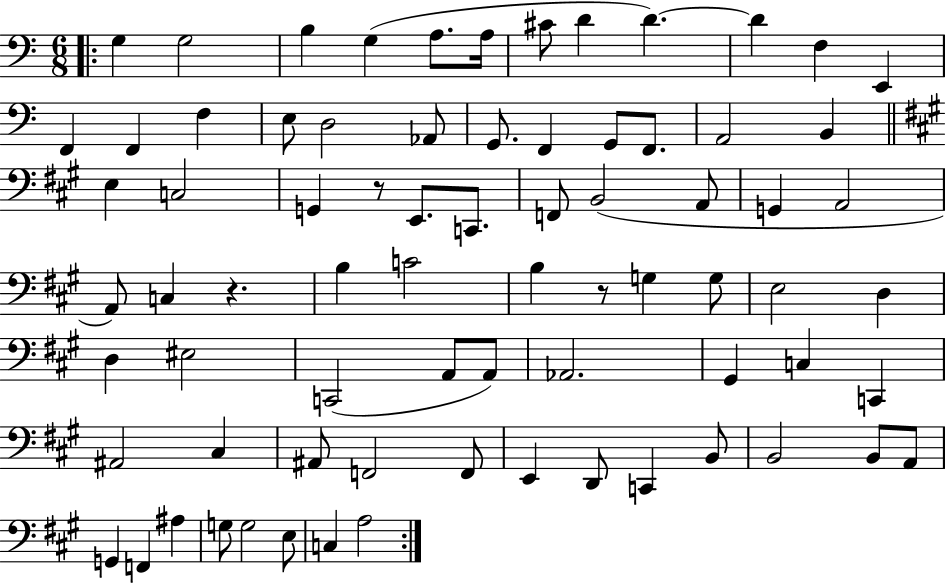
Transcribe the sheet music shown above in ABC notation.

X:1
T:
M:6/8
L:1/8
K:C clef=bass
|: G,2 G,4 | B,2 (G,2 A,3/2 A,/2 | ^C D2 D3-) | D2 F,2 E,,2 |
F,,2 F,,2 F,2 | E, D,4 _A,, | G,,3/2 F,,2 G,, F,,3/2 | A,,4 B,,2 ||
K:A clef=bass
E,2 =C,4 | =G,,2 z E,,3/2 =C,,3/2 | =F,, (B,,4 A,, | =G,,2 A,,4 |
A,,) =C,2 z3 | B,2 =C4 | B,2 z =G,2 =G, | E,4 D,2 |
D,2 ^E,4 | (=C,,4 A,, A,,) | _A,,6 | G,,2 =C,2 =C,,2 |
^A,,4 C,2 | ^A,, =F,,4 =F,, | E,,2 D,, =C,,2 B,, | B,,4 B,, A,, |
=G,,2 =F,,2 ^A,2 | =G, =G,4 E, | =C,2 A,4 :|